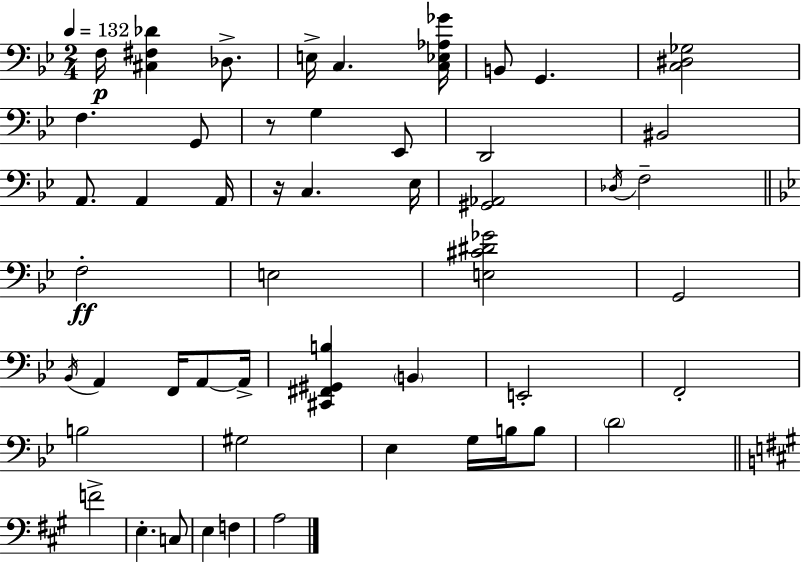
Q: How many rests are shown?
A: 2